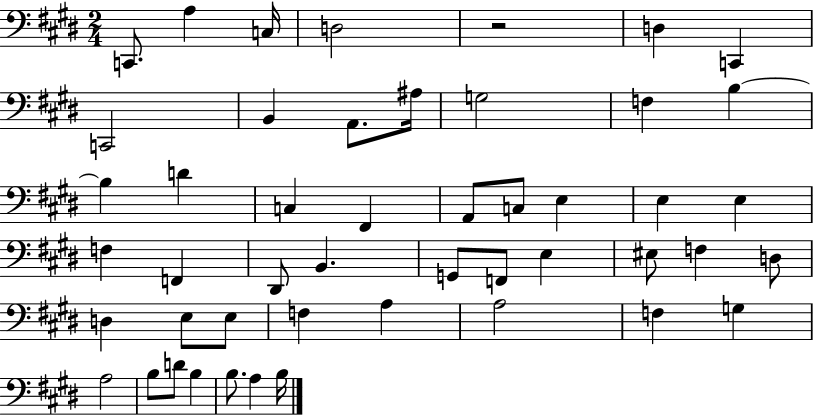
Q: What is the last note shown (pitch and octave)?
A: B3